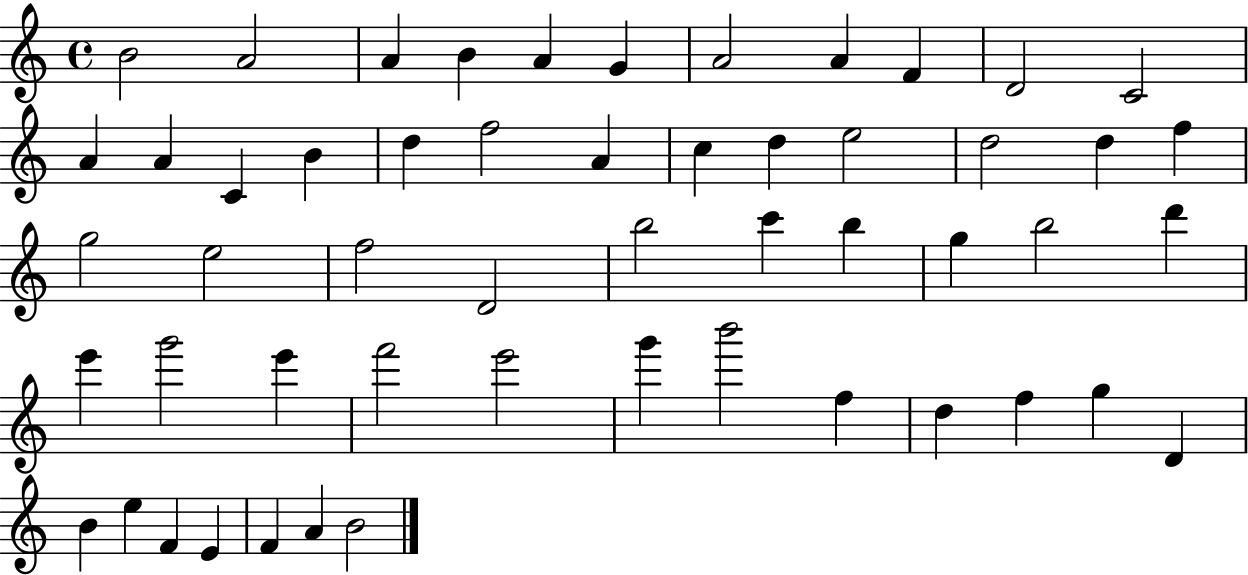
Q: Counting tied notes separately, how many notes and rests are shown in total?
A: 53